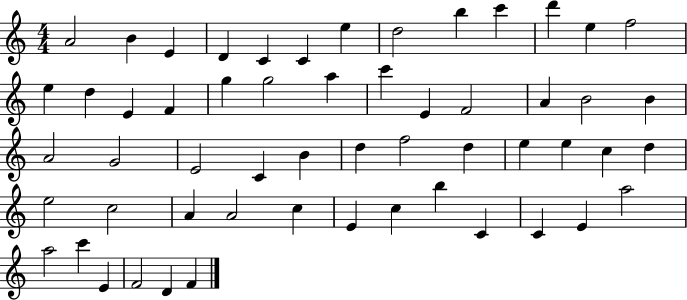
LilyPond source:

{
  \clef treble
  \numericTimeSignature
  \time 4/4
  \key c \major
  a'2 b'4 e'4 | d'4 c'4 c'4 e''4 | d''2 b''4 c'''4 | d'''4 e''4 f''2 | \break e''4 d''4 e'4 f'4 | g''4 g''2 a''4 | c'''4 e'4 f'2 | a'4 b'2 b'4 | \break a'2 g'2 | e'2 c'4 b'4 | d''4 f''2 d''4 | e''4 e''4 c''4 d''4 | \break e''2 c''2 | a'4 a'2 c''4 | e'4 c''4 b''4 c'4 | c'4 e'4 a''2 | \break a''2 c'''4 e'4 | f'2 d'4 f'4 | \bar "|."
}